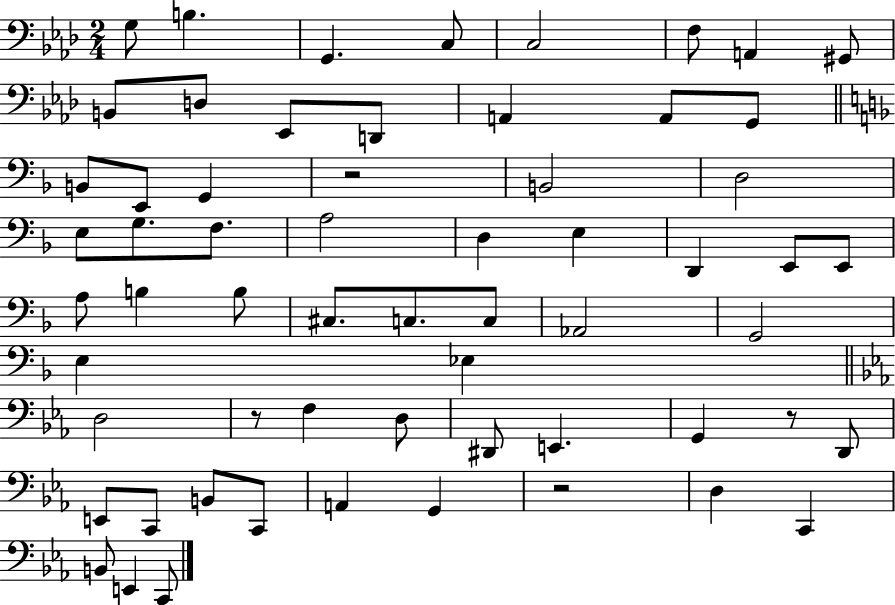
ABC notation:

X:1
T:
M:2/4
L:1/8
K:Ab clef=bass
G, =B,3 | G,,3 C, | C,4 | F, =A,,2 ^G,, |
=B,, =D, E,, =D,, | =A,,2 =A,, G,, ||
K:F clef=bass
=B,, E,, G,,2 | z4 | =B,,4 | D,4 |
E, G,3/2 F,3/2 | A,4 | D,2 E,2 | D,,2 E,, E,, |
A, =B,2 =B, | ^C,3/2 =C,3/2 =C, | _A,,4 | G,,4 |
E,2 _E,2 ||
K:Eb clef=bass
D,4 | z F,2 D, | ^D,, =E,,3 | G,,2 z D,, |
=E,, C,, =B,, C,, | =A,,2 G,,2 | z4 | D,2 C,,2 |
=B,, =E,,2 C,, |]